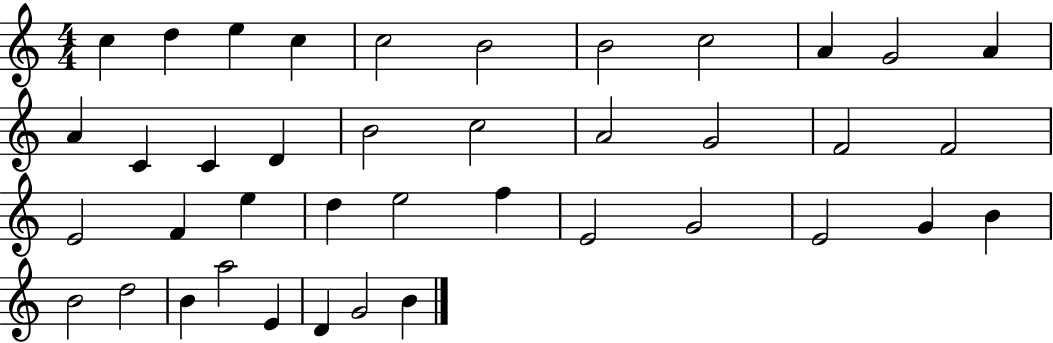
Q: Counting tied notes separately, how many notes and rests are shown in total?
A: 40